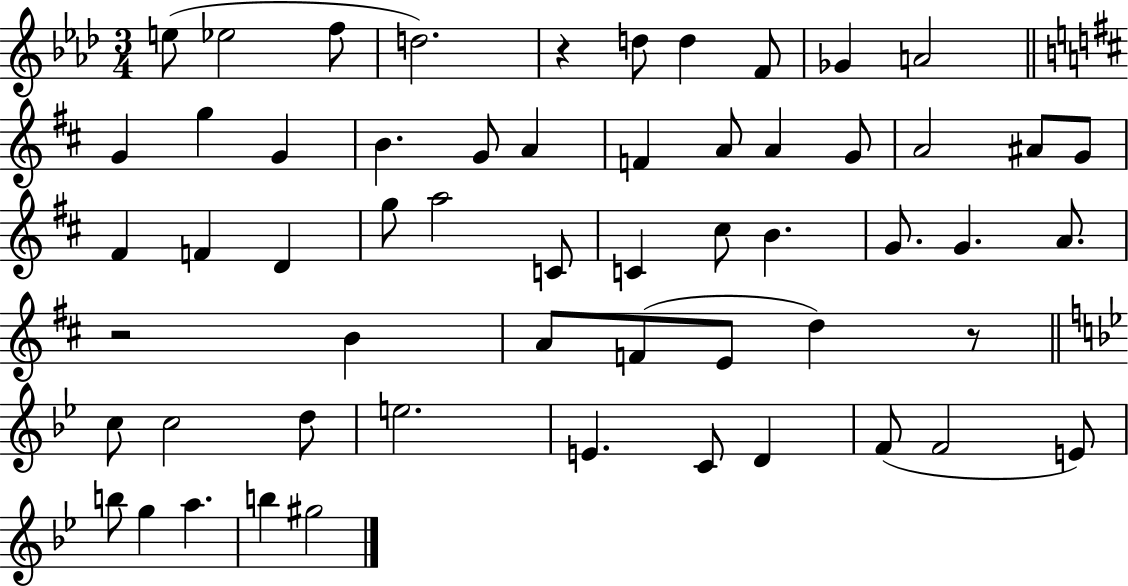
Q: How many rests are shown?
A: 3